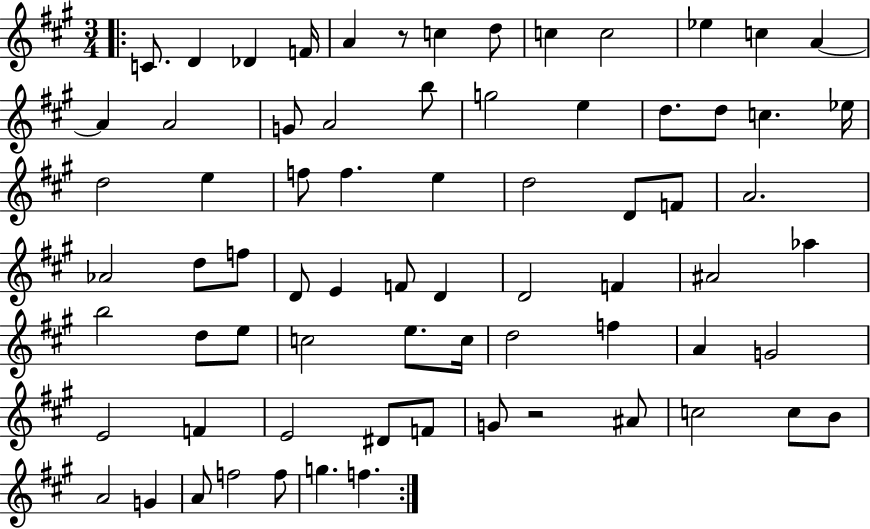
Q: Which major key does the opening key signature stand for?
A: A major